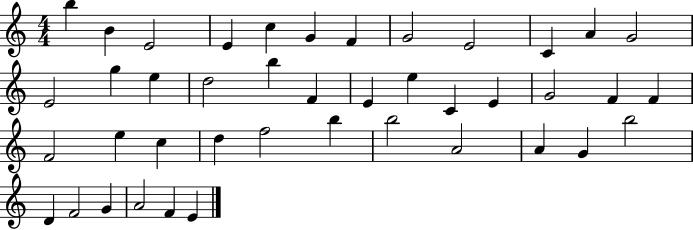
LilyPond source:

{
  \clef treble
  \numericTimeSignature
  \time 4/4
  \key c \major
  b''4 b'4 e'2 | e'4 c''4 g'4 f'4 | g'2 e'2 | c'4 a'4 g'2 | \break e'2 g''4 e''4 | d''2 b''4 f'4 | e'4 e''4 c'4 e'4 | g'2 f'4 f'4 | \break f'2 e''4 c''4 | d''4 f''2 b''4 | b''2 a'2 | a'4 g'4 b''2 | \break d'4 f'2 g'4 | a'2 f'4 e'4 | \bar "|."
}